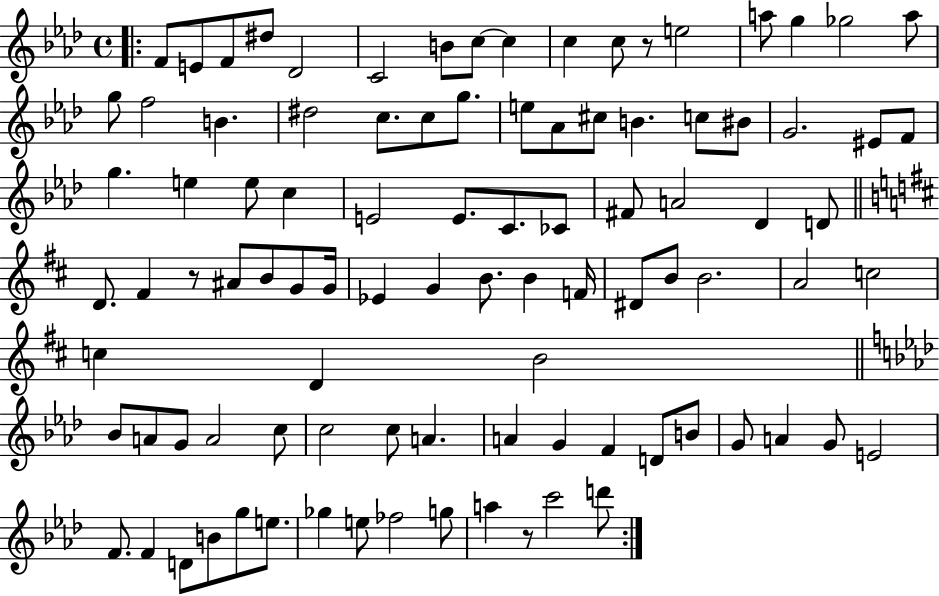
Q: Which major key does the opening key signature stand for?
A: Ab major